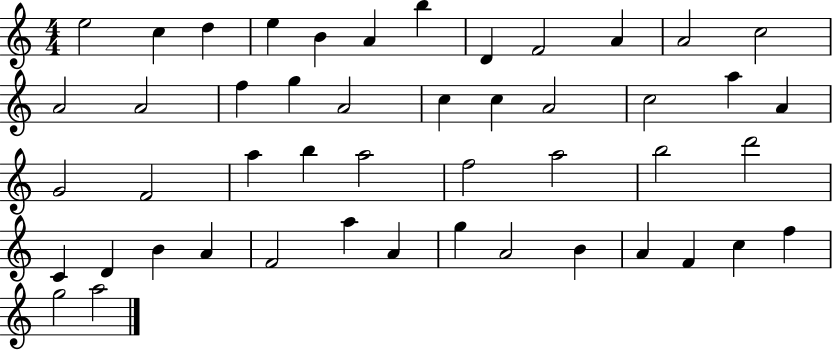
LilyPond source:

{
  \clef treble
  \numericTimeSignature
  \time 4/4
  \key c \major
  e''2 c''4 d''4 | e''4 b'4 a'4 b''4 | d'4 f'2 a'4 | a'2 c''2 | \break a'2 a'2 | f''4 g''4 a'2 | c''4 c''4 a'2 | c''2 a''4 a'4 | \break g'2 f'2 | a''4 b''4 a''2 | f''2 a''2 | b''2 d'''2 | \break c'4 d'4 b'4 a'4 | f'2 a''4 a'4 | g''4 a'2 b'4 | a'4 f'4 c''4 f''4 | \break g''2 a''2 | \bar "|."
}